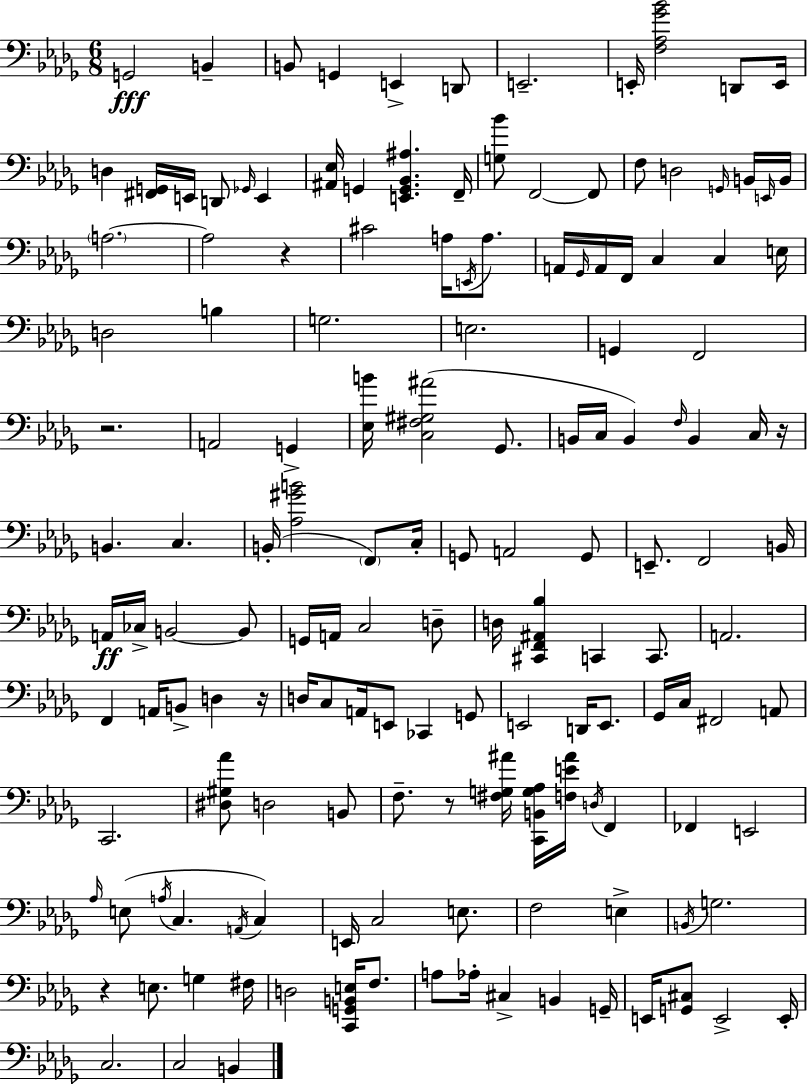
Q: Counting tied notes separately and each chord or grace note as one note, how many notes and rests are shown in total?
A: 151